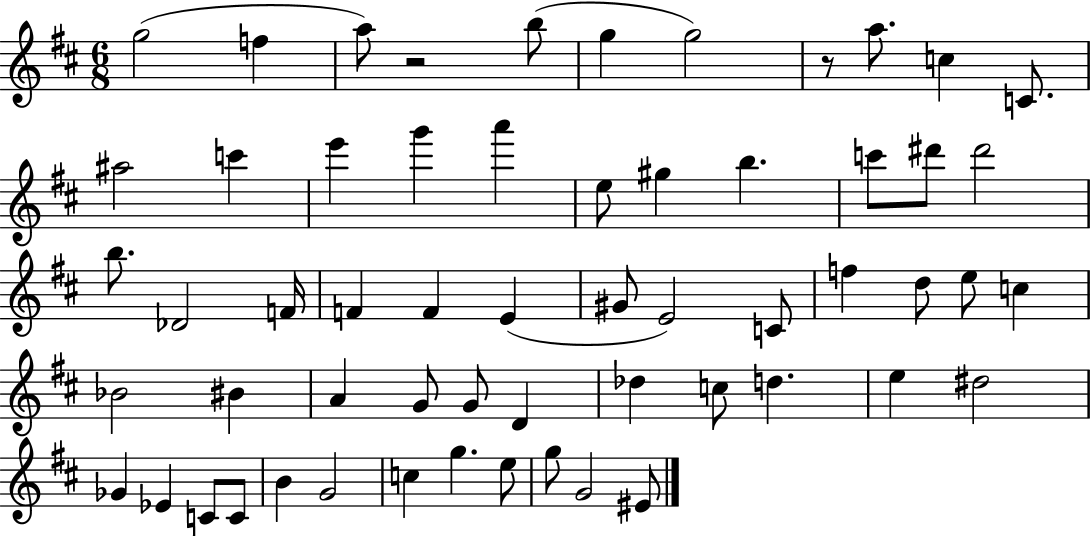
G5/h F5/q A5/e R/h B5/e G5/q G5/h R/e A5/e. C5/q C4/e. A#5/h C6/q E6/q G6/q A6/q E5/e G#5/q B5/q. C6/e D#6/e D#6/h B5/e. Db4/h F4/s F4/q F4/q E4/q G#4/e E4/h C4/e F5/q D5/e E5/e C5/q Bb4/h B#4/q A4/q G4/e G4/e D4/q Db5/q C5/e D5/q. E5/q D#5/h Gb4/q Eb4/q C4/e C4/e B4/q G4/h C5/q G5/q. E5/e G5/e G4/h E#4/e